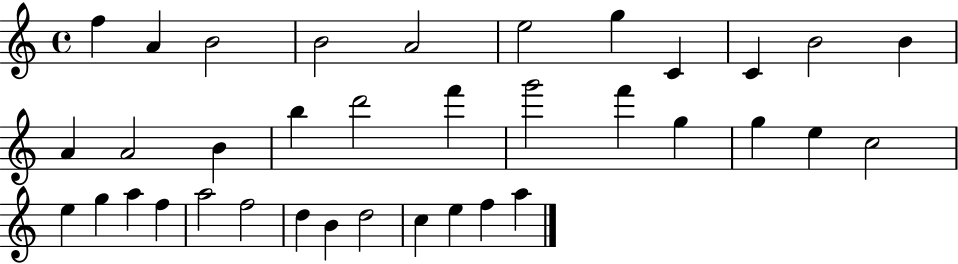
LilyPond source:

{
  \clef treble
  \time 4/4
  \defaultTimeSignature
  \key c \major
  f''4 a'4 b'2 | b'2 a'2 | e''2 g''4 c'4 | c'4 b'2 b'4 | \break a'4 a'2 b'4 | b''4 d'''2 f'''4 | g'''2 f'''4 g''4 | g''4 e''4 c''2 | \break e''4 g''4 a''4 f''4 | a''2 f''2 | d''4 b'4 d''2 | c''4 e''4 f''4 a''4 | \break \bar "|."
}